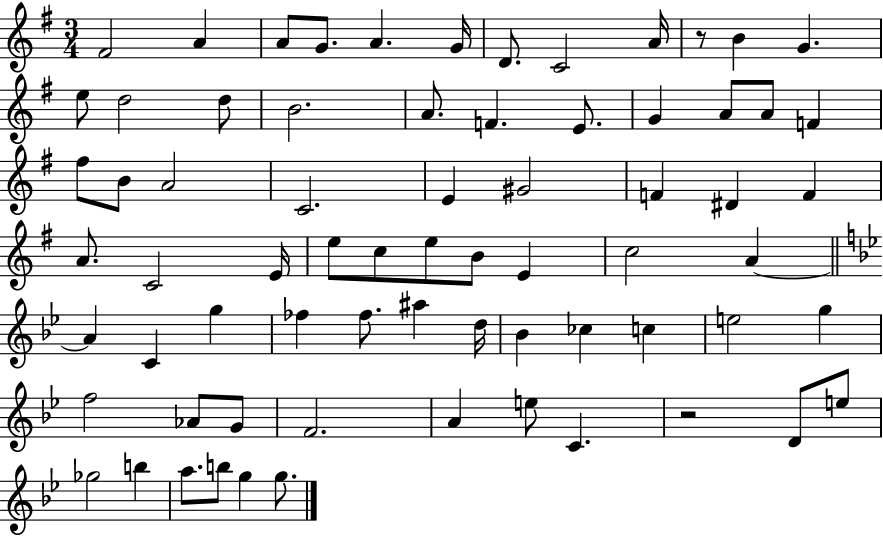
{
  \clef treble
  \numericTimeSignature
  \time 3/4
  \key g \major
  fis'2 a'4 | a'8 g'8. a'4. g'16 | d'8. c'2 a'16 | r8 b'4 g'4. | \break e''8 d''2 d''8 | b'2. | a'8. f'4. e'8. | g'4 a'8 a'8 f'4 | \break fis''8 b'8 a'2 | c'2. | e'4 gis'2 | f'4 dis'4 f'4 | \break a'8. c'2 e'16 | e''8 c''8 e''8 b'8 e'4 | c''2 a'4~ | \bar "||" \break \key g \minor a'4 c'4 g''4 | fes''4 fes''8. ais''4 d''16 | bes'4 ces''4 c''4 | e''2 g''4 | \break f''2 aes'8 g'8 | f'2. | a'4 e''8 c'4. | r2 d'8 e''8 | \break ges''2 b''4 | a''8. b''8 g''4 g''8. | \bar "|."
}